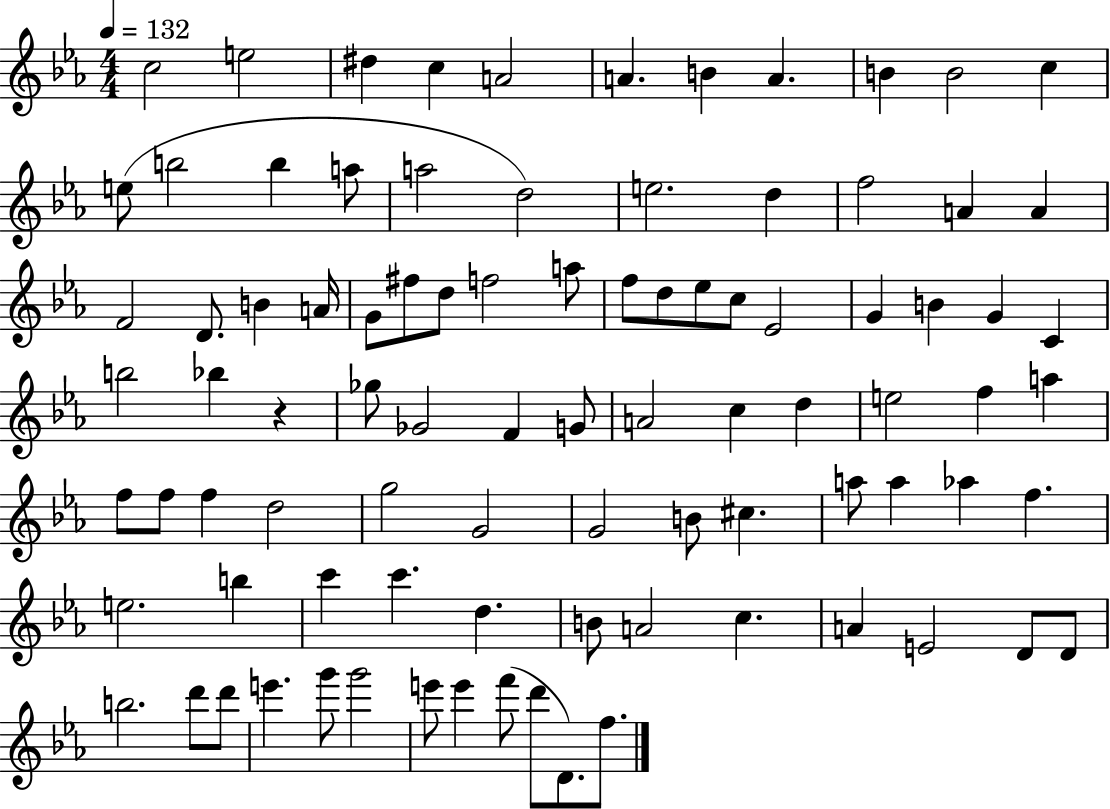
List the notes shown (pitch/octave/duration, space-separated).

C5/h E5/h D#5/q C5/q A4/h A4/q. B4/q A4/q. B4/q B4/h C5/q E5/e B5/h B5/q A5/e A5/h D5/h E5/h. D5/q F5/h A4/q A4/q F4/h D4/e. B4/q A4/s G4/e F#5/e D5/e F5/h A5/e F5/e D5/e Eb5/e C5/e Eb4/h G4/q B4/q G4/q C4/q B5/h Bb5/q R/q Gb5/e Gb4/h F4/q G4/e A4/h C5/q D5/q E5/h F5/q A5/q F5/e F5/e F5/q D5/h G5/h G4/h G4/h B4/e C#5/q. A5/e A5/q Ab5/q F5/q. E5/h. B5/q C6/q C6/q. D5/q. B4/e A4/h C5/q. A4/q E4/h D4/e D4/e B5/h. D6/e D6/e E6/q. G6/e G6/h E6/e E6/q F6/e D6/e D4/e. F5/e.